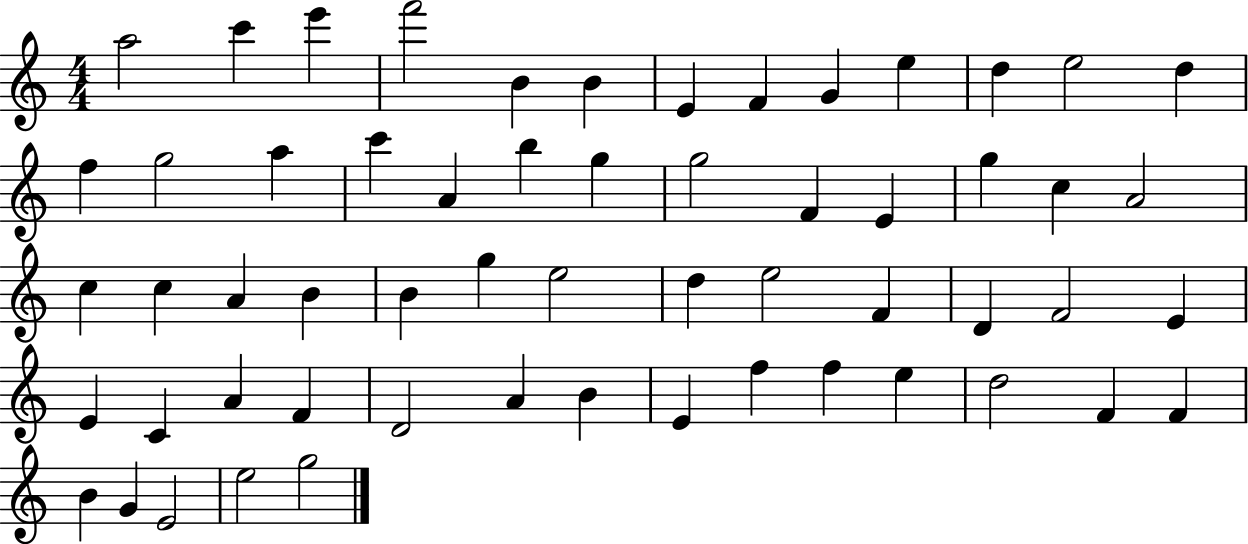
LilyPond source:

{
  \clef treble
  \numericTimeSignature
  \time 4/4
  \key c \major
  a''2 c'''4 e'''4 | f'''2 b'4 b'4 | e'4 f'4 g'4 e''4 | d''4 e''2 d''4 | \break f''4 g''2 a''4 | c'''4 a'4 b''4 g''4 | g''2 f'4 e'4 | g''4 c''4 a'2 | \break c''4 c''4 a'4 b'4 | b'4 g''4 e''2 | d''4 e''2 f'4 | d'4 f'2 e'4 | \break e'4 c'4 a'4 f'4 | d'2 a'4 b'4 | e'4 f''4 f''4 e''4 | d''2 f'4 f'4 | \break b'4 g'4 e'2 | e''2 g''2 | \bar "|."
}